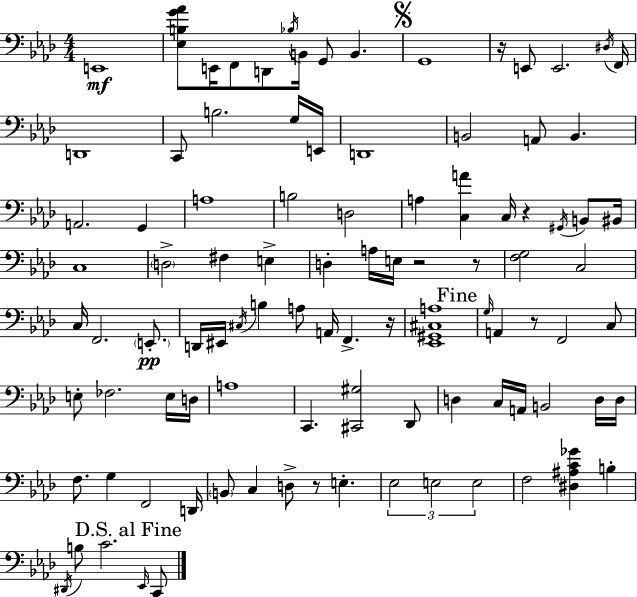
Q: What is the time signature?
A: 4/4